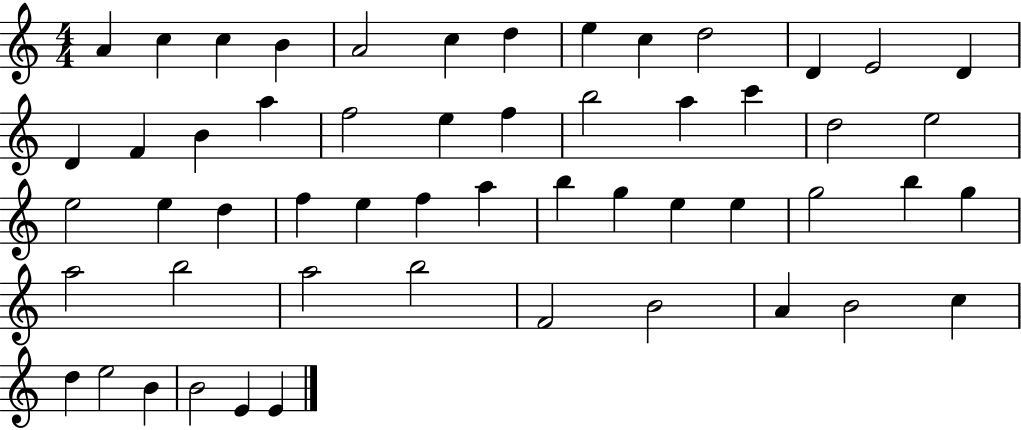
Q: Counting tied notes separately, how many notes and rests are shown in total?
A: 54